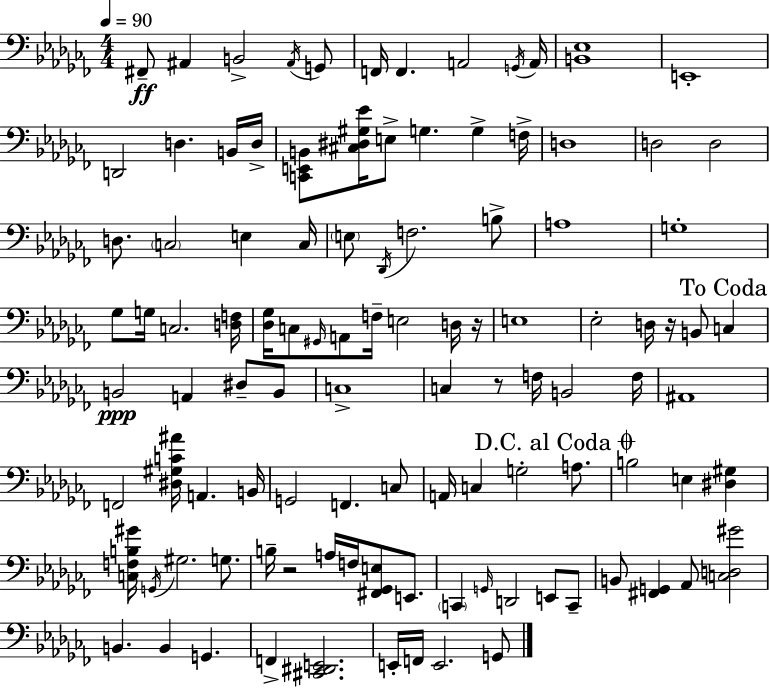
F#2/e A#2/q B2/h {A#2/s} G2/e F2/s F2/q. A2/h {G2/s} A2/s [B2,Eb3]/w E2/w D2/h D3/q. B2/s D3/s [C2,E2,B2]/e [C#3,D#3,G#3,Eb4]/s E3/e G3/q. G3/q F3/s D3/w D3/h D3/h D3/e. C3/h E3/q C3/s E3/e {Db2/s} F3/h. B3/e A3/w G3/w Gb3/e G3/s C3/h. [D3,F3]/s [Db3,Gb3]/s C3/e {G#2/s} A2/e F3/s E3/h D3/s R/s E3/w Eb3/h D3/s R/s B2/e C3/q B2/h A2/q D#3/e B2/e C3/w C3/q R/e F3/s B2/h F3/s A#2/w F2/h [D#3,G#3,C4,A#4]/s A2/q. B2/s G2/h F2/q. C3/e A2/s C3/q G3/h A3/e. B3/h E3/q [D#3,G#3]/q [C3,F3,B3,G#4]/s {G2/s} G#3/h. G3/e. B3/s R/h A3/s F3/s [F#2,Gb2,E3]/e E2/e. C2/q {G2/s} D2/h E2/e C2/e B2/e [F#2,G2]/q Ab2/e [C3,D3,G#4]/h B2/q. B2/q G2/q. F2/q [C#2,D#2,E2]/h. E2/s F2/s E2/h. G2/e